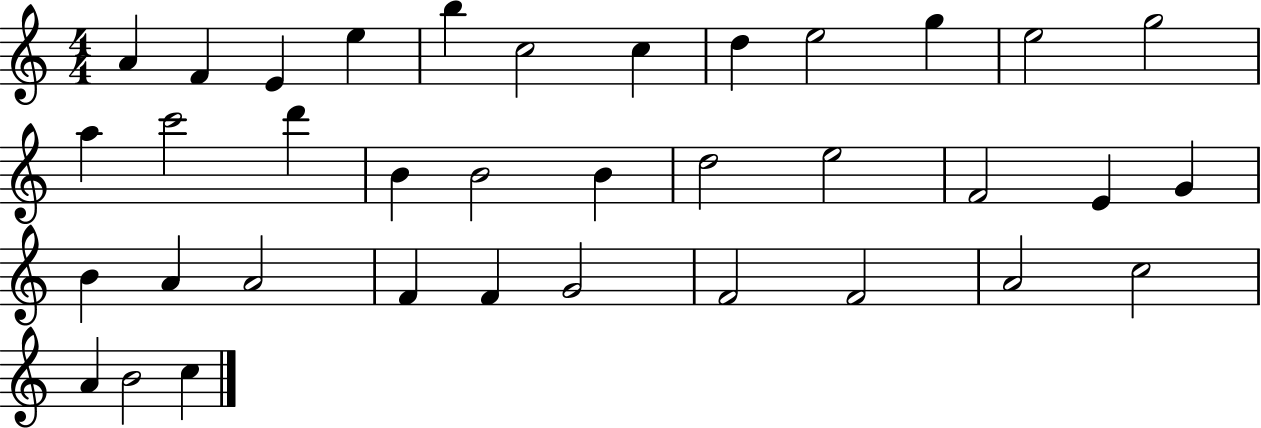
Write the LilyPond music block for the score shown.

{
  \clef treble
  \numericTimeSignature
  \time 4/4
  \key c \major
  a'4 f'4 e'4 e''4 | b''4 c''2 c''4 | d''4 e''2 g''4 | e''2 g''2 | \break a''4 c'''2 d'''4 | b'4 b'2 b'4 | d''2 e''2 | f'2 e'4 g'4 | \break b'4 a'4 a'2 | f'4 f'4 g'2 | f'2 f'2 | a'2 c''2 | \break a'4 b'2 c''4 | \bar "|."
}